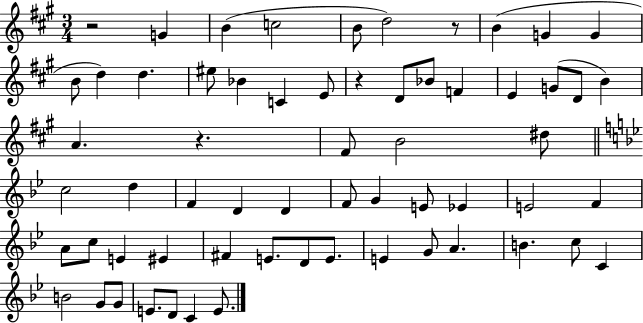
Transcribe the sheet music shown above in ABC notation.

X:1
T:
M:3/4
L:1/8
K:A
z4 =G2 | (B2 =c4 | B d4) z | (B2 =G2 =G2 |
B d2) d3 | ^e _B2 =C2 =E | z2 D _B =F2 | E2 (=G D B2) |
A3 z3 | F B4 ^d ||
K:Gm
c4 d2 | F2 D2 D2 | F G2 =E _E2 | =E4 F2 |
A c =E2 ^E2 | ^F2 =E3/2 D =E3/2 | =E2 G A3 | =B3 c C2 |
=B4 G G | =E3/2 D C2 =E3/2 |]